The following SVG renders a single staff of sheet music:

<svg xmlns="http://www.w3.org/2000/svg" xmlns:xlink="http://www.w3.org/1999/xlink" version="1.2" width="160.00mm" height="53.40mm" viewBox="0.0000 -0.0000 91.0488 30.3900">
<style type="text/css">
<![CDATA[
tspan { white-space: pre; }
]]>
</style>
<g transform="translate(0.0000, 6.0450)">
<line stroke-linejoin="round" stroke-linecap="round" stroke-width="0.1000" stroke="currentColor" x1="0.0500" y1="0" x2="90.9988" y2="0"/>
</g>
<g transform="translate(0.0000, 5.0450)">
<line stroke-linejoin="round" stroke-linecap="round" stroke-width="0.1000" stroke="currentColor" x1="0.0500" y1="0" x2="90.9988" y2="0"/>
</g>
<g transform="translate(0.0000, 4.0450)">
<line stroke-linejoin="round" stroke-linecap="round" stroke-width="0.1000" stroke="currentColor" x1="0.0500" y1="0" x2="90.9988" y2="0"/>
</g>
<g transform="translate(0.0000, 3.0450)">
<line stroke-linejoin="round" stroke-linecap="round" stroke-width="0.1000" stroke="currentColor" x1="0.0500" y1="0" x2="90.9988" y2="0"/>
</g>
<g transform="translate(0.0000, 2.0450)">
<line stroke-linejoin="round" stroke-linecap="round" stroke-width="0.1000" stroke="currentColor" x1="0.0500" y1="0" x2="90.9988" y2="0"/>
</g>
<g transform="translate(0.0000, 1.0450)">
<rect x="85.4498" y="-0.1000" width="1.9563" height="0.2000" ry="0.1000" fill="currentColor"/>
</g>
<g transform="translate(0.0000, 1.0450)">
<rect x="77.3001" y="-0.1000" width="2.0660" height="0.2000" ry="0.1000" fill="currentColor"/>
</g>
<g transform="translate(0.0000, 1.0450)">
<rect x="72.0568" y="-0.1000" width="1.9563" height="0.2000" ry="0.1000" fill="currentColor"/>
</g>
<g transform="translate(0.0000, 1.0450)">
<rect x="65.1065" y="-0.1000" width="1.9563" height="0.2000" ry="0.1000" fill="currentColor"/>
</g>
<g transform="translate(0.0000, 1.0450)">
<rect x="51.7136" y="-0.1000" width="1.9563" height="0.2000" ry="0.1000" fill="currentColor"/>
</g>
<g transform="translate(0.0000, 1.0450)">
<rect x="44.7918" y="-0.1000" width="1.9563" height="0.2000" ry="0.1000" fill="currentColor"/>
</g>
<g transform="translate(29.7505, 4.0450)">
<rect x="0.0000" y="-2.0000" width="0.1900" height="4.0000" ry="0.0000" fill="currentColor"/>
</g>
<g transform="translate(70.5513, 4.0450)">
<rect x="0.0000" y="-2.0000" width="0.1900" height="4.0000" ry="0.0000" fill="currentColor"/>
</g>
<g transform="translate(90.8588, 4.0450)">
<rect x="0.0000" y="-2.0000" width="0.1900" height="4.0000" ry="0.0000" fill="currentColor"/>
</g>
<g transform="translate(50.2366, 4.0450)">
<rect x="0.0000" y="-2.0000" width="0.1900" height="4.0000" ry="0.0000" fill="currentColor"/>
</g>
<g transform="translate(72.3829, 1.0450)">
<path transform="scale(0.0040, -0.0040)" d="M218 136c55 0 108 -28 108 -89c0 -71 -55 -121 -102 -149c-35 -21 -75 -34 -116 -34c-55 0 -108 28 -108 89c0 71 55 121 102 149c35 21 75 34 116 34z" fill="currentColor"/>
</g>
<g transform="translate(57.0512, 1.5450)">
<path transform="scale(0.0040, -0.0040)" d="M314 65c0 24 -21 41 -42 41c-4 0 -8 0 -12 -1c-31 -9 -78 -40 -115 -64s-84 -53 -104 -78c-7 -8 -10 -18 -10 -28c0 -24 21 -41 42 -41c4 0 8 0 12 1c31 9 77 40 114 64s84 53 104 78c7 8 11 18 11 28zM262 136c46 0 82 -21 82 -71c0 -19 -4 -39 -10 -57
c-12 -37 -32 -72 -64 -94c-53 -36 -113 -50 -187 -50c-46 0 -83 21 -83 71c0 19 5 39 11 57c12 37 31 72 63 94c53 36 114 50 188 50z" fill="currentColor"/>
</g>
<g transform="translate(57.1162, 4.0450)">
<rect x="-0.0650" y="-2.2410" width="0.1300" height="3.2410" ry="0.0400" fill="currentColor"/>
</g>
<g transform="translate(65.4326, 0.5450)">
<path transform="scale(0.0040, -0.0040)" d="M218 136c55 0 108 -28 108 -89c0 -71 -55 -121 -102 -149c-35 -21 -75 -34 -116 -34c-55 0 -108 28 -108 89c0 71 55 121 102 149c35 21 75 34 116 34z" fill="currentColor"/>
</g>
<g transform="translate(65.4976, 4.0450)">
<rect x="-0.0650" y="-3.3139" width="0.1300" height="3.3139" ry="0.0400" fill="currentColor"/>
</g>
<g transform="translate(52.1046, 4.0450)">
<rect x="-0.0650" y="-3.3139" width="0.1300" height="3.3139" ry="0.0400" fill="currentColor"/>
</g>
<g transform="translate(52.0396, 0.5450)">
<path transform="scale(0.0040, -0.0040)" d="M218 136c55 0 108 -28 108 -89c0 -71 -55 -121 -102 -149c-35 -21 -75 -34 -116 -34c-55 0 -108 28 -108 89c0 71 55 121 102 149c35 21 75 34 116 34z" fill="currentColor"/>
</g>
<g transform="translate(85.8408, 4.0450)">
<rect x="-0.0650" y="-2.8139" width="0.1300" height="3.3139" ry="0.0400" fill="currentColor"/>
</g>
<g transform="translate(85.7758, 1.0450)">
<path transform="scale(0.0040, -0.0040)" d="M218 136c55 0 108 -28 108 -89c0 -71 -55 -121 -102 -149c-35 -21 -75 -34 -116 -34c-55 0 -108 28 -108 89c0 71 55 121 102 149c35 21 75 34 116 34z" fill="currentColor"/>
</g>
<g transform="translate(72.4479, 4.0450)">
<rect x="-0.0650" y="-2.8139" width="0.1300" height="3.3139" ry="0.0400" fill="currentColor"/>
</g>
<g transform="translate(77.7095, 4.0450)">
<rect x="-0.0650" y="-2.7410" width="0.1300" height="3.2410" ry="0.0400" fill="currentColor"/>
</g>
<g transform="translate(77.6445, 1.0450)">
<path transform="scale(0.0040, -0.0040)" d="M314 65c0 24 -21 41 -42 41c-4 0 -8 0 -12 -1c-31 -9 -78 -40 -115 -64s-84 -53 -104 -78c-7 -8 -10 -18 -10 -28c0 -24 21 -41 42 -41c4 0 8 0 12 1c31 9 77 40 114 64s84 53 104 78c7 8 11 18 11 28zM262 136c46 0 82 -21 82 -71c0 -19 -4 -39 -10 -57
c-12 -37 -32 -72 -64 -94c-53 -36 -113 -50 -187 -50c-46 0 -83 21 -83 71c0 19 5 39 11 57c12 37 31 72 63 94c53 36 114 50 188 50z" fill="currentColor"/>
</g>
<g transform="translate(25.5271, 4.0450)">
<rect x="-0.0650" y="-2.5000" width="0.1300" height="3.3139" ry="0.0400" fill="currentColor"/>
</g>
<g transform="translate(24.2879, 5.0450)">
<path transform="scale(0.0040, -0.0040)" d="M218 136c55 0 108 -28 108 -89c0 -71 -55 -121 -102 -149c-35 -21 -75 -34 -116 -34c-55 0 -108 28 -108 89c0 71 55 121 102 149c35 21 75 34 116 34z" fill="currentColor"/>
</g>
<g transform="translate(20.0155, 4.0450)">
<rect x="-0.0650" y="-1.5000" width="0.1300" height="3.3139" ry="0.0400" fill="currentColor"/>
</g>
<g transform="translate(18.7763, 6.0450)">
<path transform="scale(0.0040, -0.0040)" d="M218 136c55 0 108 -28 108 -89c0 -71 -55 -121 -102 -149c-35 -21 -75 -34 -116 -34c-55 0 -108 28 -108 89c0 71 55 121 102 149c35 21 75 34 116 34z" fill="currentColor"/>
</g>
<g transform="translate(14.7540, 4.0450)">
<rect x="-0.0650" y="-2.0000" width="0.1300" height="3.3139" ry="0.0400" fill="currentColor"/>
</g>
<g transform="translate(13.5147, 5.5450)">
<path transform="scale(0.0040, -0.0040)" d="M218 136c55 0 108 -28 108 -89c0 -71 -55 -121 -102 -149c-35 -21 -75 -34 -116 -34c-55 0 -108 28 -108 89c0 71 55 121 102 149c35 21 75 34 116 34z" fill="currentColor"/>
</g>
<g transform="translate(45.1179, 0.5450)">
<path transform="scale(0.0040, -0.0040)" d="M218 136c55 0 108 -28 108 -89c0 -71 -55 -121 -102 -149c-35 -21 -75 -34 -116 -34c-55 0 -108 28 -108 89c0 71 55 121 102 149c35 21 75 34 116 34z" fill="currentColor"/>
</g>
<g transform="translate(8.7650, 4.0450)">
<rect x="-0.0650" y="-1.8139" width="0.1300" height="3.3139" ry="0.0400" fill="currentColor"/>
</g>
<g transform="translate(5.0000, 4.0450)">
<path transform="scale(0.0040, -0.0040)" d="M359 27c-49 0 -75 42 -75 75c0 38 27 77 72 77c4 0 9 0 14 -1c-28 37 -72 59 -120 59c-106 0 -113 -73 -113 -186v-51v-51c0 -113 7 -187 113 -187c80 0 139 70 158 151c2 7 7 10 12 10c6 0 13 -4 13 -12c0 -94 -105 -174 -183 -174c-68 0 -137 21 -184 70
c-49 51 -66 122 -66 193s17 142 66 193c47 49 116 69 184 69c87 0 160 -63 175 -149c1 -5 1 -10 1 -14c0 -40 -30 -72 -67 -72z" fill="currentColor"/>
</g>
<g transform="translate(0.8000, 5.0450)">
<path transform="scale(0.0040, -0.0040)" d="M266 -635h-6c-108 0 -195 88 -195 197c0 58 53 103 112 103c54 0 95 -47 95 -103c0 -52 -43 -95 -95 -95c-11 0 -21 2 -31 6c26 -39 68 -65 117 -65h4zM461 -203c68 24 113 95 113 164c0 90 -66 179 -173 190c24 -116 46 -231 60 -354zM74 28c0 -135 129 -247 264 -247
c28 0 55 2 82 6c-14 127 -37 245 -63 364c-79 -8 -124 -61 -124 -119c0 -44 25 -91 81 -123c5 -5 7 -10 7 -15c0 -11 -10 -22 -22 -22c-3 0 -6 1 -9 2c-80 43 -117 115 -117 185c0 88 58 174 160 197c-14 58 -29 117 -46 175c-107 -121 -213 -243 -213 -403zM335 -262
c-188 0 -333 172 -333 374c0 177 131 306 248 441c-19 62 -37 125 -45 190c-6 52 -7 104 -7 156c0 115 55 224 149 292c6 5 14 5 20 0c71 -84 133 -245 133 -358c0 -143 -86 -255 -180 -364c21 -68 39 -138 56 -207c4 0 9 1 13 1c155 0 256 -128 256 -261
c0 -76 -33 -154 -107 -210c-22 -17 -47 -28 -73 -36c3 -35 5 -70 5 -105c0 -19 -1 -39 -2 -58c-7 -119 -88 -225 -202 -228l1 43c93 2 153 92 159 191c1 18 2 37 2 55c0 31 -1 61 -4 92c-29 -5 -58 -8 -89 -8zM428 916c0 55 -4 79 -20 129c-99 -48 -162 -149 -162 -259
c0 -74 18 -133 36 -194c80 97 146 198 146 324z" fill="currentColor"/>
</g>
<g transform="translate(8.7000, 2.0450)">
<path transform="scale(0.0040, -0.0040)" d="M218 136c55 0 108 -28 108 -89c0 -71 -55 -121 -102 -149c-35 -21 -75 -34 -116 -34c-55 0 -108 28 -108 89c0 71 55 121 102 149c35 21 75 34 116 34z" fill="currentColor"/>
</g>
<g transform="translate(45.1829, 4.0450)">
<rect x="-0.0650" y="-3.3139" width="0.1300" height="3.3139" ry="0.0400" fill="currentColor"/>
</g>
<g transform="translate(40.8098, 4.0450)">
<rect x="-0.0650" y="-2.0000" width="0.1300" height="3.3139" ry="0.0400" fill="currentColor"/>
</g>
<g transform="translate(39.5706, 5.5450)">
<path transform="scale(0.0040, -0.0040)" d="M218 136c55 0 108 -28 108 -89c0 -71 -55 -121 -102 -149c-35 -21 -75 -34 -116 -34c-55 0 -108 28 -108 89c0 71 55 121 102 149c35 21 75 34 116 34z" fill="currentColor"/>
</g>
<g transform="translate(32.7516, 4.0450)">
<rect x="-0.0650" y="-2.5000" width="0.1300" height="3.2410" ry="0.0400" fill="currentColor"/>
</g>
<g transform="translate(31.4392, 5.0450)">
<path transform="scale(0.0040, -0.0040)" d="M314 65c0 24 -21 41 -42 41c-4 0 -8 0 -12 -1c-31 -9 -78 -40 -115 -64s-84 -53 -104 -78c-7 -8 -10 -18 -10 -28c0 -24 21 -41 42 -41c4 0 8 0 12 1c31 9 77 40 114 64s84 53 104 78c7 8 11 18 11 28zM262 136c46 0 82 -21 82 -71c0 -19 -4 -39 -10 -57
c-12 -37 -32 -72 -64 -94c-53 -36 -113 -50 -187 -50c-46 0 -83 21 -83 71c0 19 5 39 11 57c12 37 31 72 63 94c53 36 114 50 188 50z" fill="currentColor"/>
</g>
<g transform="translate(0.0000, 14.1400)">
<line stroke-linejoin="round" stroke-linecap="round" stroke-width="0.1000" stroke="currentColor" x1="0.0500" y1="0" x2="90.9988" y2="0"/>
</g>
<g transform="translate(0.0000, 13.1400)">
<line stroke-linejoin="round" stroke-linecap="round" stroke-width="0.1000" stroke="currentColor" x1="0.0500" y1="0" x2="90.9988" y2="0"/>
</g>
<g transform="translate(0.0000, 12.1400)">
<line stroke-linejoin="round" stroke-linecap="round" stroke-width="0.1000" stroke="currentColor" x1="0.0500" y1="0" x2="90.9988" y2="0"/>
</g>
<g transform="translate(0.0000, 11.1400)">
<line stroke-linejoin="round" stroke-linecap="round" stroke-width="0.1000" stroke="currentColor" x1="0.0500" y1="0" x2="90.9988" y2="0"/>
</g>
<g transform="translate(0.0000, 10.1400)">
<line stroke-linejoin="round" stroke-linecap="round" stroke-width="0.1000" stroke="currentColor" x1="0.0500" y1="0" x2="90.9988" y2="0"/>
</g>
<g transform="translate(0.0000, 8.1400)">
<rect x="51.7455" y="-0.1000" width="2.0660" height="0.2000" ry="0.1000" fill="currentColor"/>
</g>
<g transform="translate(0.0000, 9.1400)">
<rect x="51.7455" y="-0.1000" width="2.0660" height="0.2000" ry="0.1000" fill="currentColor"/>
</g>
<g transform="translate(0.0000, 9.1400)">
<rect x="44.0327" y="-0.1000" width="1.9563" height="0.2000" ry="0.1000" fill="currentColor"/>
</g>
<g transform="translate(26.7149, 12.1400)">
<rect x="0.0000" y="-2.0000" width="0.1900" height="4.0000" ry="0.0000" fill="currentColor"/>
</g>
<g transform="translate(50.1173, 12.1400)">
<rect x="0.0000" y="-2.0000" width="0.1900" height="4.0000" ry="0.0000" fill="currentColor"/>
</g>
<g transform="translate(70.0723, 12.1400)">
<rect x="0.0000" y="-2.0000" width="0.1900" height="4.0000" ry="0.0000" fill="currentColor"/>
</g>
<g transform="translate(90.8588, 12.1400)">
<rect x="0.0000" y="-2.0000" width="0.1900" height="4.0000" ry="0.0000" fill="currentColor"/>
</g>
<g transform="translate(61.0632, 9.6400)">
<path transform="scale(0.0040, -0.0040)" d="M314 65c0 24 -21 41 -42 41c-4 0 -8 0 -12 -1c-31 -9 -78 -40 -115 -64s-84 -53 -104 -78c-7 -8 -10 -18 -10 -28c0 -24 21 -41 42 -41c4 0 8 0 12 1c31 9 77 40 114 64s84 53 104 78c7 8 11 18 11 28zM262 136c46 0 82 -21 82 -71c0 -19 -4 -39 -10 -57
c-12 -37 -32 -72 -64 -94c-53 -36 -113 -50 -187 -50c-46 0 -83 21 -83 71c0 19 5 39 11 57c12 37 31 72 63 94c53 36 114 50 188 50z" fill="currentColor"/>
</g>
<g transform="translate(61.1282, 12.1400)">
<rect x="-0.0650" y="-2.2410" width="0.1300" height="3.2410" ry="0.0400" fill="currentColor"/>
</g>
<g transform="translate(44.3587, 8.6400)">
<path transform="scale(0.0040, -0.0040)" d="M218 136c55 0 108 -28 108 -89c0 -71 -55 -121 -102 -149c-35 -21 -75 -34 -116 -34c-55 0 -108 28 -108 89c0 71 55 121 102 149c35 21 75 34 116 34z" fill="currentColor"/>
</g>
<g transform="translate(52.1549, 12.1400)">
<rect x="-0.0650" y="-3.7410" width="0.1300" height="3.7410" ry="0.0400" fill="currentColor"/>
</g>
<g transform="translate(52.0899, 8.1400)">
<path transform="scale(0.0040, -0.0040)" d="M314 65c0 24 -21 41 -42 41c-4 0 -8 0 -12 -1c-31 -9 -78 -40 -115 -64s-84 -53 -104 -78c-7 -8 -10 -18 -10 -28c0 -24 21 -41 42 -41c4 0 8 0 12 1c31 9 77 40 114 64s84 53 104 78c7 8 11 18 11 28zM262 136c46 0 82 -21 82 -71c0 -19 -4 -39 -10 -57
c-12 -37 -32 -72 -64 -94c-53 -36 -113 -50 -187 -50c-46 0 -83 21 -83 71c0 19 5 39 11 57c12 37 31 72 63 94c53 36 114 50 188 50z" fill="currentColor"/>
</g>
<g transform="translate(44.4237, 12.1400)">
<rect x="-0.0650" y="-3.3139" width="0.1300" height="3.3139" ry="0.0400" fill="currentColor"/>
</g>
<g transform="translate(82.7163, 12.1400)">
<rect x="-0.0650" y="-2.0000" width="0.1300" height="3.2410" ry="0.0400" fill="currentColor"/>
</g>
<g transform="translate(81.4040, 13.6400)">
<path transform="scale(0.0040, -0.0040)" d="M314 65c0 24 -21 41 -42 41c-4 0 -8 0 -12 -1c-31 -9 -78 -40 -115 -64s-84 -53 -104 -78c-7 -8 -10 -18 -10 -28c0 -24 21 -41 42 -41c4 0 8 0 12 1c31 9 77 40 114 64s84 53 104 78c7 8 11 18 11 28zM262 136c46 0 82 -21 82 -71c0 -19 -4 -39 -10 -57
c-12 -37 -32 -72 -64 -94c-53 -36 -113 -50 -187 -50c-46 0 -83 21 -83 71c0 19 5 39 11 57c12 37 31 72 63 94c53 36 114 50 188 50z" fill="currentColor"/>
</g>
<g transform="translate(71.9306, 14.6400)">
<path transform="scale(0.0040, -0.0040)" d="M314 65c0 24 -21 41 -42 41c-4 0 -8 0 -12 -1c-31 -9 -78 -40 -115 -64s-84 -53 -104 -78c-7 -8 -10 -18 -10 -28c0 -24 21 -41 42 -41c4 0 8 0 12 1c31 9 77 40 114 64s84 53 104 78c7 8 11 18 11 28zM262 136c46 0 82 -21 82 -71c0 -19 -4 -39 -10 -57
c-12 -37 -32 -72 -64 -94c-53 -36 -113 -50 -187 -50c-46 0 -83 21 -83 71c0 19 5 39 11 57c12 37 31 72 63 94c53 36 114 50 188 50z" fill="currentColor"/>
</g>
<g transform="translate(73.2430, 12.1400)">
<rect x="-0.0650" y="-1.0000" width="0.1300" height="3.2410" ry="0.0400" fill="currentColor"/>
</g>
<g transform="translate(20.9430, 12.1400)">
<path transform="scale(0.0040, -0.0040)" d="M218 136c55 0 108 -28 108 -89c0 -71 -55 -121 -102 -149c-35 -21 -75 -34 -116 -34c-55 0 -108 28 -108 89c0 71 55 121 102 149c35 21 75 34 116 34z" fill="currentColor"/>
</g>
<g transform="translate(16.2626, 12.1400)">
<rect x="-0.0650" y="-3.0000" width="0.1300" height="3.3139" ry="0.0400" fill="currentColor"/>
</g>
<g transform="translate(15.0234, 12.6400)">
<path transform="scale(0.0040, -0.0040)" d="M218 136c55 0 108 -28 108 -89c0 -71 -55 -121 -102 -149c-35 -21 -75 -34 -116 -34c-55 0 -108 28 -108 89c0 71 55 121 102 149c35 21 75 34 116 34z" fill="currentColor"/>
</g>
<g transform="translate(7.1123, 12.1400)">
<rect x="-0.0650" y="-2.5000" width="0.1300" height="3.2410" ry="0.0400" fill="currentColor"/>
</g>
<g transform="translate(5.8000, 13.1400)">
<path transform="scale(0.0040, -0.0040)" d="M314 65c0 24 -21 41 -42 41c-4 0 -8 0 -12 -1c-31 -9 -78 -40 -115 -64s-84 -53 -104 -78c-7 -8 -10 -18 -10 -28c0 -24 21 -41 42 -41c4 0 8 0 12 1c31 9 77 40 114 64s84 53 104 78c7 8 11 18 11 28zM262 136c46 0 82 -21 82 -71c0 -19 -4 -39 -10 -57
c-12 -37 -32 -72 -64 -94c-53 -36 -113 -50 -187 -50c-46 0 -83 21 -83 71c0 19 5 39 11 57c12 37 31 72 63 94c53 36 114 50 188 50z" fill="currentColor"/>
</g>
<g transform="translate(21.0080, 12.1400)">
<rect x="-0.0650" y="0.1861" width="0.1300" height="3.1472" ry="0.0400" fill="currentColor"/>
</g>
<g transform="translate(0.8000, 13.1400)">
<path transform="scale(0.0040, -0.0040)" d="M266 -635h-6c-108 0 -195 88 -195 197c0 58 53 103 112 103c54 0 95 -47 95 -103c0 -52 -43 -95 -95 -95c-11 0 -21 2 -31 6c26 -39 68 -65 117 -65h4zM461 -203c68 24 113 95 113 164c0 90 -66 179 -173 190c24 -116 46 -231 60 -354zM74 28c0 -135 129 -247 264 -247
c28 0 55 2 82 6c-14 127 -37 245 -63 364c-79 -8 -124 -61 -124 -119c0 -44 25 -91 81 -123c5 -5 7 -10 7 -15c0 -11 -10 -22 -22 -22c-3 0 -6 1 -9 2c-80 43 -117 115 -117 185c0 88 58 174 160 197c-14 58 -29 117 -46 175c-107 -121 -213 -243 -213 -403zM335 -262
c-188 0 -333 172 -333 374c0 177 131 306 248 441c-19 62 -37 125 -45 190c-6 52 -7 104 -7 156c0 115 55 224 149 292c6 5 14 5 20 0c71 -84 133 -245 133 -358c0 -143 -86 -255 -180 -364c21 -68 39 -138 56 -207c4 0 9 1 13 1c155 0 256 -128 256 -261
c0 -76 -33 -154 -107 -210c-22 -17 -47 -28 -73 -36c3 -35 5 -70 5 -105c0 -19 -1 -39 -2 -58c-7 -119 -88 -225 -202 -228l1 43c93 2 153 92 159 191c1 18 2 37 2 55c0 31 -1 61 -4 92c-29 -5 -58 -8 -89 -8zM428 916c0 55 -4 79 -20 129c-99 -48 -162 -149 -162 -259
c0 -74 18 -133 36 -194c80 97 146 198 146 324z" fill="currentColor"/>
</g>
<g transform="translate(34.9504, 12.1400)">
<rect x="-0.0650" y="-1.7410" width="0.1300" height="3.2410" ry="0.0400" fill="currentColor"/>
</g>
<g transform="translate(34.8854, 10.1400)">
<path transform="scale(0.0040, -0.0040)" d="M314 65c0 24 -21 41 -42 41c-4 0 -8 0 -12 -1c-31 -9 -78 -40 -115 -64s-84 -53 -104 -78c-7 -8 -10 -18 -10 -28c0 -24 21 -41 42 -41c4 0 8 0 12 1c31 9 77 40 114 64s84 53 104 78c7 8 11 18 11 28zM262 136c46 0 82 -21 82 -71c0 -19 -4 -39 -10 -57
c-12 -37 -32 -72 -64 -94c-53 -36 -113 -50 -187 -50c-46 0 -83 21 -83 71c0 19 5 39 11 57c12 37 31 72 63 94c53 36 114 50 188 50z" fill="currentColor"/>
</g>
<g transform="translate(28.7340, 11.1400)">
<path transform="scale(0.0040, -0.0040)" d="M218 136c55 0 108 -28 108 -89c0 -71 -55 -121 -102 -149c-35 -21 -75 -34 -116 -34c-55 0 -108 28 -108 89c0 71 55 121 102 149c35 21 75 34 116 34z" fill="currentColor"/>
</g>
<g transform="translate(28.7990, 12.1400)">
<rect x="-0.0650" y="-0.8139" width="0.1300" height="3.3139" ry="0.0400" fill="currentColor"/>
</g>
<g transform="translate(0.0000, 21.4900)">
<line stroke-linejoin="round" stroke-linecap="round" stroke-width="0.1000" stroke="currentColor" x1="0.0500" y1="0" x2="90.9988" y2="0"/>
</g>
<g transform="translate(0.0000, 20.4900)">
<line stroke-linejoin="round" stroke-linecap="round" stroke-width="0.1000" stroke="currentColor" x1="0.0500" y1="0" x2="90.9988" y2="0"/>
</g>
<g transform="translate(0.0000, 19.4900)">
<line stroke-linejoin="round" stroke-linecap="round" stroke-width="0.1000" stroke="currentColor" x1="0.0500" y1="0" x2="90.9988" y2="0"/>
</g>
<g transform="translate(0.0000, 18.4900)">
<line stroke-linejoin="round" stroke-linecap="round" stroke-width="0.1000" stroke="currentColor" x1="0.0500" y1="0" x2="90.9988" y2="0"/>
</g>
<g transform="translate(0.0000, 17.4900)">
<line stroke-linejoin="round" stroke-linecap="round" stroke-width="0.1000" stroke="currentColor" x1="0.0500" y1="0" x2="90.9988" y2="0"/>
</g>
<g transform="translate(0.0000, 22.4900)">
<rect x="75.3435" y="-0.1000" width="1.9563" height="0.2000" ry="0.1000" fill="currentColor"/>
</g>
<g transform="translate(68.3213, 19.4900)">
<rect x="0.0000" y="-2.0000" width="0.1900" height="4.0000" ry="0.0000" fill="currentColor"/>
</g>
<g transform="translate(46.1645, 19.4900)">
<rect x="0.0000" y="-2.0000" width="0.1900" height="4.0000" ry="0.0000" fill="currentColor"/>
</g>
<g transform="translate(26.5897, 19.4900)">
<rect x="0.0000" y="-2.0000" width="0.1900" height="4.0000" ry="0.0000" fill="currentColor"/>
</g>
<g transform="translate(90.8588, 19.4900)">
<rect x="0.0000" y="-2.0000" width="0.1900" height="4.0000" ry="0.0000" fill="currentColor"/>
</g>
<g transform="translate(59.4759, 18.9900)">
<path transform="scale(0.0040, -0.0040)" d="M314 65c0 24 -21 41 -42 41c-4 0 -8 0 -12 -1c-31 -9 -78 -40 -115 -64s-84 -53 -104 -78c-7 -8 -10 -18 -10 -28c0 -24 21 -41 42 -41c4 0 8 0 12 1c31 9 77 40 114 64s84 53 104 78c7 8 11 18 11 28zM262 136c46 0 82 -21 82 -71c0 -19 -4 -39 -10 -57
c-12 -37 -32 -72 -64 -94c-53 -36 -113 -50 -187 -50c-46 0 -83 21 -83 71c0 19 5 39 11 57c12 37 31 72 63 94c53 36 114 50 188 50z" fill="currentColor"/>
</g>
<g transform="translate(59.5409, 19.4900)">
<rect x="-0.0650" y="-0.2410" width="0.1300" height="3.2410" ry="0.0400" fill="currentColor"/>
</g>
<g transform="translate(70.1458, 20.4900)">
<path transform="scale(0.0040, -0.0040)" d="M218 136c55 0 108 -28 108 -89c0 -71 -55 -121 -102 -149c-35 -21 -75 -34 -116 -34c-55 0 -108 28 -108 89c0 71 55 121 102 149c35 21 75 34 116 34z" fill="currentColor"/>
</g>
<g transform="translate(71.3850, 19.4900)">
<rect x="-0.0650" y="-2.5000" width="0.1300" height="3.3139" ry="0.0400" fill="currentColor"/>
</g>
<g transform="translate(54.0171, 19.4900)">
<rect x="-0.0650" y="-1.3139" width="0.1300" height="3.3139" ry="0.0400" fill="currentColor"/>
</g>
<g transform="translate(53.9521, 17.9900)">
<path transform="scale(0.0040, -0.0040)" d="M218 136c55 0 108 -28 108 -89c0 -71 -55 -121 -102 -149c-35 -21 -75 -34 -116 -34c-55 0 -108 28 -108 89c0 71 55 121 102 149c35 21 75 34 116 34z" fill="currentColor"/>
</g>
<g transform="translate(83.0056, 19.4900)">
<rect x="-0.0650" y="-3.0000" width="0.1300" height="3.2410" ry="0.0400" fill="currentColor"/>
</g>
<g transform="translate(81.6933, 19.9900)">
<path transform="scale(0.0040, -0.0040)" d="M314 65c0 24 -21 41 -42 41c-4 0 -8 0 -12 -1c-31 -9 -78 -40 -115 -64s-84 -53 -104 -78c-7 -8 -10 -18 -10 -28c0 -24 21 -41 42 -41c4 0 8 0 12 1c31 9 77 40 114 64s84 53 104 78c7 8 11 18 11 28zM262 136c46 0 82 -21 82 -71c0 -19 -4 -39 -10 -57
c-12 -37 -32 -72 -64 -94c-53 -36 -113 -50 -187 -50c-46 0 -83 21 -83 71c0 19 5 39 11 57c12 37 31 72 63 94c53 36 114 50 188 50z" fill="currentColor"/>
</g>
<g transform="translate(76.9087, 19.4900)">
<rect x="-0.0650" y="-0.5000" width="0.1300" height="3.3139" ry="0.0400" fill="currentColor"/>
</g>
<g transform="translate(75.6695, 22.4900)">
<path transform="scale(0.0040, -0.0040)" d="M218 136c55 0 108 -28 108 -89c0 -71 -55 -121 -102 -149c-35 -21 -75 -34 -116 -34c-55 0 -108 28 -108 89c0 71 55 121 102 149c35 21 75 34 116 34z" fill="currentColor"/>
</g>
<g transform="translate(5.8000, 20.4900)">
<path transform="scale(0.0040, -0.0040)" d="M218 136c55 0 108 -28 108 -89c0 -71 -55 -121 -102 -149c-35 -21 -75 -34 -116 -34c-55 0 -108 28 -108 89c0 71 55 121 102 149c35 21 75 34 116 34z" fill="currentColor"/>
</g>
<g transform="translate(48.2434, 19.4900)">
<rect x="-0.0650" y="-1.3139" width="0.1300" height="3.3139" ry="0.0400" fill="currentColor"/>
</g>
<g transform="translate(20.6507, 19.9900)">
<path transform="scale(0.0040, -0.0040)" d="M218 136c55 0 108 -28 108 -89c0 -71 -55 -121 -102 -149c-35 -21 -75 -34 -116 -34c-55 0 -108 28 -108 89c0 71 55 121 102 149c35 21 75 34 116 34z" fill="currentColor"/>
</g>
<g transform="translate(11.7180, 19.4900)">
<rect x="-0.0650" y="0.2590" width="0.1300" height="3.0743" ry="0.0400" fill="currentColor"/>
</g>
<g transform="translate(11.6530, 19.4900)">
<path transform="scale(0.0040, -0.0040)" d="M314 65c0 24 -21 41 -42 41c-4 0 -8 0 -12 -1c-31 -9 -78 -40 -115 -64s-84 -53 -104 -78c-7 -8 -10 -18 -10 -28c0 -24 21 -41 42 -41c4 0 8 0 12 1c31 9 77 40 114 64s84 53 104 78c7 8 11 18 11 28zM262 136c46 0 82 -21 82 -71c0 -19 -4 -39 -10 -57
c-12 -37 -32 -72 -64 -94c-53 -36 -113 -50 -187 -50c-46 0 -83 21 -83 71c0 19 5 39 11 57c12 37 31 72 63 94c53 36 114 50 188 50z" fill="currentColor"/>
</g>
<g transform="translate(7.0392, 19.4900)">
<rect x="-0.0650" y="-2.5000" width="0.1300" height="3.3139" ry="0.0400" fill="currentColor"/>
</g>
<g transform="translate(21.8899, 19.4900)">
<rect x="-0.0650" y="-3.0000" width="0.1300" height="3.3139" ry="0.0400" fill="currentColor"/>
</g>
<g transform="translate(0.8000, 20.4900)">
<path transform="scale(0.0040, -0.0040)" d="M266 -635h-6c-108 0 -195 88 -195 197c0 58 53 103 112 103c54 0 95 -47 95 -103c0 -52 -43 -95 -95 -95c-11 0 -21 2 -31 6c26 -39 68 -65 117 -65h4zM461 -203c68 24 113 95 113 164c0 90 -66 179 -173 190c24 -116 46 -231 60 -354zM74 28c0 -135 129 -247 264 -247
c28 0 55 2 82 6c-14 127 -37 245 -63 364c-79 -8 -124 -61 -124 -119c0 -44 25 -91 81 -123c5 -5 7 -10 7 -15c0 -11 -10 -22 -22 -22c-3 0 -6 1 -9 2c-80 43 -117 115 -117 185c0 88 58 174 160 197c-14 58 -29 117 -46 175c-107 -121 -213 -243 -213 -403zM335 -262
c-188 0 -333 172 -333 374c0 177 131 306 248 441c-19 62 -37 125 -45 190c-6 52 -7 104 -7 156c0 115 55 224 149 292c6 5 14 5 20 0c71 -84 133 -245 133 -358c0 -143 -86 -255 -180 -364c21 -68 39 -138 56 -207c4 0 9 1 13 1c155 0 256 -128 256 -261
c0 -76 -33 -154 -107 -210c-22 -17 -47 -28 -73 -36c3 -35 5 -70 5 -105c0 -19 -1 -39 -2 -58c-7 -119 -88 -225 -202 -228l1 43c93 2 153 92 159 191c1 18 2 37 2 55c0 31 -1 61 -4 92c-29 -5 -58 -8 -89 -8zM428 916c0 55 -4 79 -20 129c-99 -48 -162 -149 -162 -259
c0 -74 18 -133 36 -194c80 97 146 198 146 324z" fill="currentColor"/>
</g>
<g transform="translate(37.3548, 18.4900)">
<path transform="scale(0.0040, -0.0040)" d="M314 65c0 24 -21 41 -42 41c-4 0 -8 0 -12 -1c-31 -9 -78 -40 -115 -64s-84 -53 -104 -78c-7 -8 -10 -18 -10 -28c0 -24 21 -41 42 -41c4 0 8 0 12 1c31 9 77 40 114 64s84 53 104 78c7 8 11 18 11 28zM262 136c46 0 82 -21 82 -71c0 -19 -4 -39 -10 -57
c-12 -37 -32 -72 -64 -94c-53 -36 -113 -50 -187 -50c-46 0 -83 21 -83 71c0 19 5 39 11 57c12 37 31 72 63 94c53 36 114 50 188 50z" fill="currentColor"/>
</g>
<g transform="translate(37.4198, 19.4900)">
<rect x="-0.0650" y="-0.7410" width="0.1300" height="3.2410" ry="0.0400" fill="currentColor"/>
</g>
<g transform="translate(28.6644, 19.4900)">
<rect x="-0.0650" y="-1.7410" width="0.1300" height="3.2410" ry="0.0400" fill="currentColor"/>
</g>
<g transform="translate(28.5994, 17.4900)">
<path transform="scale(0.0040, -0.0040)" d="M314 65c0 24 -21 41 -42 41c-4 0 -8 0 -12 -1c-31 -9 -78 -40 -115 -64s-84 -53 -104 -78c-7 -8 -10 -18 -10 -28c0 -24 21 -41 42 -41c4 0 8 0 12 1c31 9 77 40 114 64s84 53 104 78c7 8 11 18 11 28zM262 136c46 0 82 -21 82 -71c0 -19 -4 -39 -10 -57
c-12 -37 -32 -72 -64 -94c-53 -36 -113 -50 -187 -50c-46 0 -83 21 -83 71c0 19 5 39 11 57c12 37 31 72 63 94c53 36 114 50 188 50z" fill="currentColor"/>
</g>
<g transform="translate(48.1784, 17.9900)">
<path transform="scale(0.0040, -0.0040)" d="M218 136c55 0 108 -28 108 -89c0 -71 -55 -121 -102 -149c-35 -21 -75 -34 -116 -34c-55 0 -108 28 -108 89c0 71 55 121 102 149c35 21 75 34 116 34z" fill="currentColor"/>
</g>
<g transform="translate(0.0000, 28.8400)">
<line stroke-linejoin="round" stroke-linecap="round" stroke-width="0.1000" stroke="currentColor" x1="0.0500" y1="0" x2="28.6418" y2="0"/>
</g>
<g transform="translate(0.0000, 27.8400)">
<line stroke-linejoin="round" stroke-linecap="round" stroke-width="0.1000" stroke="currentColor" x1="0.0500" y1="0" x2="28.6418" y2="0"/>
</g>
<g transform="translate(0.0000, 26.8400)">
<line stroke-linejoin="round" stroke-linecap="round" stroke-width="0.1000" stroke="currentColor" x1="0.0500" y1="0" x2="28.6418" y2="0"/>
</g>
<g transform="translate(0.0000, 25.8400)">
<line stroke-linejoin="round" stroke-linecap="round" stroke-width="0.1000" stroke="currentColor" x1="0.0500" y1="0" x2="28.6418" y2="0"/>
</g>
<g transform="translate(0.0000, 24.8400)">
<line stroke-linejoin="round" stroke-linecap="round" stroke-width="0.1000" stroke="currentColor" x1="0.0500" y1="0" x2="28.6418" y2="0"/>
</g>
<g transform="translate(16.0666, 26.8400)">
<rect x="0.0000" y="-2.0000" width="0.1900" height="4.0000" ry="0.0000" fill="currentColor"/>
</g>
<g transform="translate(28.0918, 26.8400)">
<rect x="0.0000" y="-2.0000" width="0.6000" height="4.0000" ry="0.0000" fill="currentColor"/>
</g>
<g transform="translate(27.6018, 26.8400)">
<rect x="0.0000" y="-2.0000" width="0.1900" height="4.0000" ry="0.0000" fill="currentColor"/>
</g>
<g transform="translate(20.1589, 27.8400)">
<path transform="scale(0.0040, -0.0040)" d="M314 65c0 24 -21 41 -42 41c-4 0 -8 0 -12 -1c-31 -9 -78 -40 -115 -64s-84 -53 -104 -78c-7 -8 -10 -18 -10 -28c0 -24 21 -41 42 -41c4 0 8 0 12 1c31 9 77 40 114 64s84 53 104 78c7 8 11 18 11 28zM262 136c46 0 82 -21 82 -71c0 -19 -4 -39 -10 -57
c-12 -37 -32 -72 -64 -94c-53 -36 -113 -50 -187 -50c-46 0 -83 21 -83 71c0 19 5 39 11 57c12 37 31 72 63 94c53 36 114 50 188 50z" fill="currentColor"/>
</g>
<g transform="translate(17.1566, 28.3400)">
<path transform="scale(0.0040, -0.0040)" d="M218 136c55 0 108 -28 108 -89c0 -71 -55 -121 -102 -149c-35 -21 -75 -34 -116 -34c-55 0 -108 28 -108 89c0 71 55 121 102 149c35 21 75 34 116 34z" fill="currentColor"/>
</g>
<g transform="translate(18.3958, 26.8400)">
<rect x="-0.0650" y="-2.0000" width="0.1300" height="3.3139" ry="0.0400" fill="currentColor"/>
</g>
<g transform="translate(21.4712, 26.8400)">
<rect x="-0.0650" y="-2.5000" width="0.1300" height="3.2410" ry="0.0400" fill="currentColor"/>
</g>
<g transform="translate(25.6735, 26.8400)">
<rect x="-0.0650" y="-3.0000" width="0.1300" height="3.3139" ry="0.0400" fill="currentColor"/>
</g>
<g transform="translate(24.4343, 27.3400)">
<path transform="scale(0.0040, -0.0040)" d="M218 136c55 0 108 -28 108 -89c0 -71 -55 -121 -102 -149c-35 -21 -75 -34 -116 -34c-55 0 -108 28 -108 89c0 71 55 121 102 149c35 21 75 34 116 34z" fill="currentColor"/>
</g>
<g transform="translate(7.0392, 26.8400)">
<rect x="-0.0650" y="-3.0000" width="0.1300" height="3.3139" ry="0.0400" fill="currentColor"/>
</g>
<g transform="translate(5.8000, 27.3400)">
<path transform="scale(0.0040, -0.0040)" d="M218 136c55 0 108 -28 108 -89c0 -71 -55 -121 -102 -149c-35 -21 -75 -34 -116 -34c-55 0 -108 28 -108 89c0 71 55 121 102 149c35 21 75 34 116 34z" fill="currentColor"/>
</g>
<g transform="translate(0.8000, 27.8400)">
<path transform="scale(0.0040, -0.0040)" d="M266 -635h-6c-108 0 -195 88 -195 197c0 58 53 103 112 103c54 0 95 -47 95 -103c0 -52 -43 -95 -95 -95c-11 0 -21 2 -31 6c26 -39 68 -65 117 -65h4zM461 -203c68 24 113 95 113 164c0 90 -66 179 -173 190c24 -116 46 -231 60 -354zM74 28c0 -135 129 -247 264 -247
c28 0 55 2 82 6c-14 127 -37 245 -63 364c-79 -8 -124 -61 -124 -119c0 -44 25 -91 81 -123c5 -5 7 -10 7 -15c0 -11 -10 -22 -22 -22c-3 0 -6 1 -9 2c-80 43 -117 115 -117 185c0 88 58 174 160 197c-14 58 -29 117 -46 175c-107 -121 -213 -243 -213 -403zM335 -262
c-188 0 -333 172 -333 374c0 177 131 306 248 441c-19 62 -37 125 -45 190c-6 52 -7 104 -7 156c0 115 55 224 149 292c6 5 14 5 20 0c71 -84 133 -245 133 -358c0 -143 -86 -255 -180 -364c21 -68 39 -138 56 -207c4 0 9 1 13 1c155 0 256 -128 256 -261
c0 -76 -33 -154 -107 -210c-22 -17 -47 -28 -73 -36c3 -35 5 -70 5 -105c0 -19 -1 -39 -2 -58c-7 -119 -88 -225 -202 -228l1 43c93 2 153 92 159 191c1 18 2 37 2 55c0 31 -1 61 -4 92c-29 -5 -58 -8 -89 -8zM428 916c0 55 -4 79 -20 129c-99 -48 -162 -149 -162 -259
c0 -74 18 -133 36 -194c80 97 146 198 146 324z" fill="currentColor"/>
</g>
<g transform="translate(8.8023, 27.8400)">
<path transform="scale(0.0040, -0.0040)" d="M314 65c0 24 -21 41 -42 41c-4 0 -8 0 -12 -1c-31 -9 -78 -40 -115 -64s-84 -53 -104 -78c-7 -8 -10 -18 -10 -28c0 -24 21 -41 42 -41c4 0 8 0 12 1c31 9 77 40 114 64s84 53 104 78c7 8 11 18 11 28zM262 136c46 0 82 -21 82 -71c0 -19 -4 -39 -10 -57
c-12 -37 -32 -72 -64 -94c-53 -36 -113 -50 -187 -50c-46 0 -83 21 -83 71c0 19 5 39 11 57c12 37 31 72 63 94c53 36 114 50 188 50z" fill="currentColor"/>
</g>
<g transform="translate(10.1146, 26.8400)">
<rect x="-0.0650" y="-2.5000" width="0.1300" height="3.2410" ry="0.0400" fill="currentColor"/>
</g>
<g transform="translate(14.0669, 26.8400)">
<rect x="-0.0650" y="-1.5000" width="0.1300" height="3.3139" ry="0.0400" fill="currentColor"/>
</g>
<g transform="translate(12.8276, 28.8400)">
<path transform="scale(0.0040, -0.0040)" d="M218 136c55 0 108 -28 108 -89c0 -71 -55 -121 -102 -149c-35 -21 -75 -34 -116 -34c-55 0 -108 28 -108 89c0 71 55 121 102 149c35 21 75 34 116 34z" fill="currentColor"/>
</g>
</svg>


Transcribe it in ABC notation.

X:1
T:
M:C
L:1/8
K:C
f2 F2 E2 G2 | G4 F2 b2 | b2 g4 b2 | a2 a4 a2 |
G4 A2 B2 | d2 f4 b2 | c'4 g4 | D4 F4 |
G2 B4 A2 | f4 d4 | e2 e2 c4 | G2 C2 A4 |
A2 G4 E2 | F2 G4 A2 |]